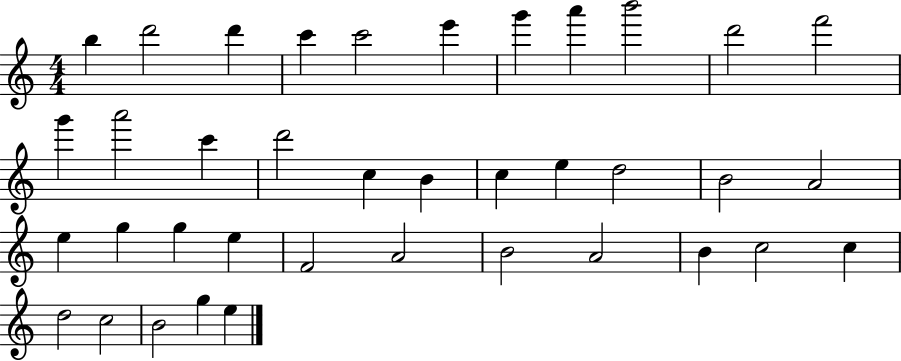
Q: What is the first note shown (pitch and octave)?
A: B5